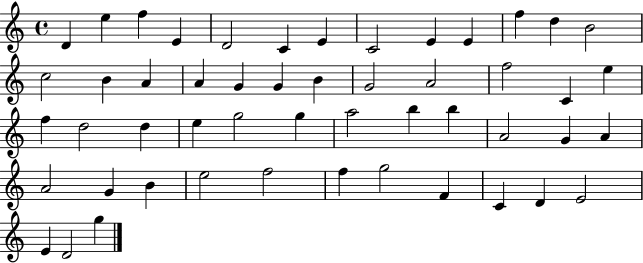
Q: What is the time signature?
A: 4/4